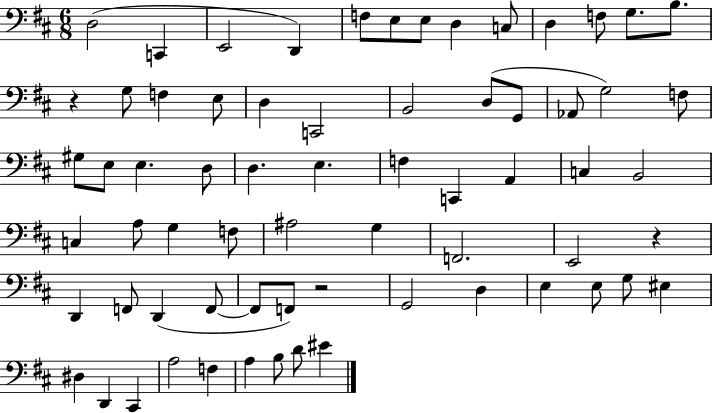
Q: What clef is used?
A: bass